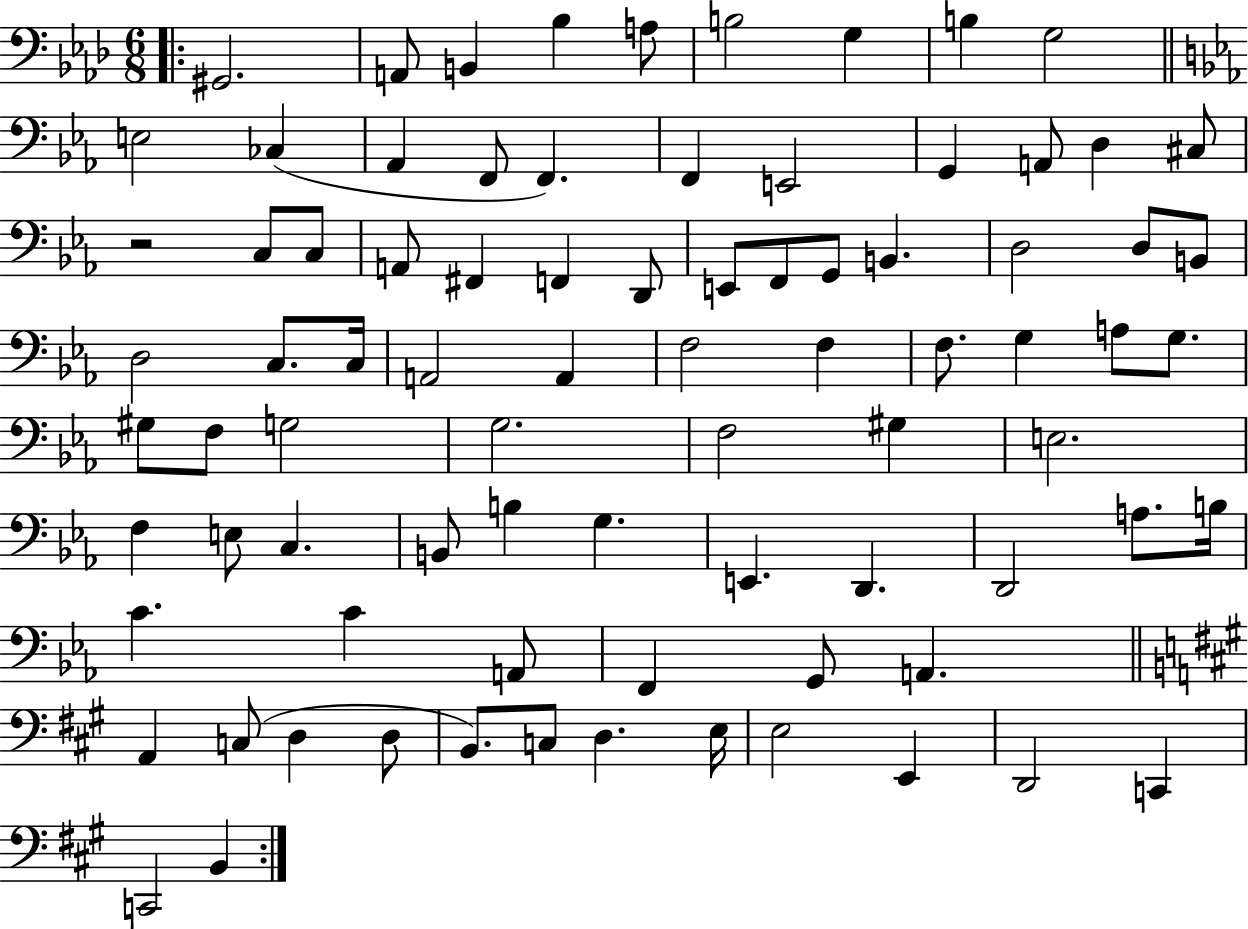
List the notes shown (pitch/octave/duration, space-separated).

G#2/h. A2/e B2/q Bb3/q A3/e B3/h G3/q B3/q G3/h E3/h Cb3/q Ab2/q F2/e F2/q. F2/q E2/h G2/q A2/e D3/q C#3/e R/h C3/e C3/e A2/e F#2/q F2/q D2/e E2/e F2/e G2/e B2/q. D3/h D3/e B2/e D3/h C3/e. C3/s A2/h A2/q F3/h F3/q F3/e. G3/q A3/e G3/e. G#3/e F3/e G3/h G3/h. F3/h G#3/q E3/h. F3/q E3/e C3/q. B2/e B3/q G3/q. E2/q. D2/q. D2/h A3/e. B3/s C4/q. C4/q A2/e F2/q G2/e A2/q. A2/q C3/e D3/q D3/e B2/e. C3/e D3/q. E3/s E3/h E2/q D2/h C2/q C2/h B2/q